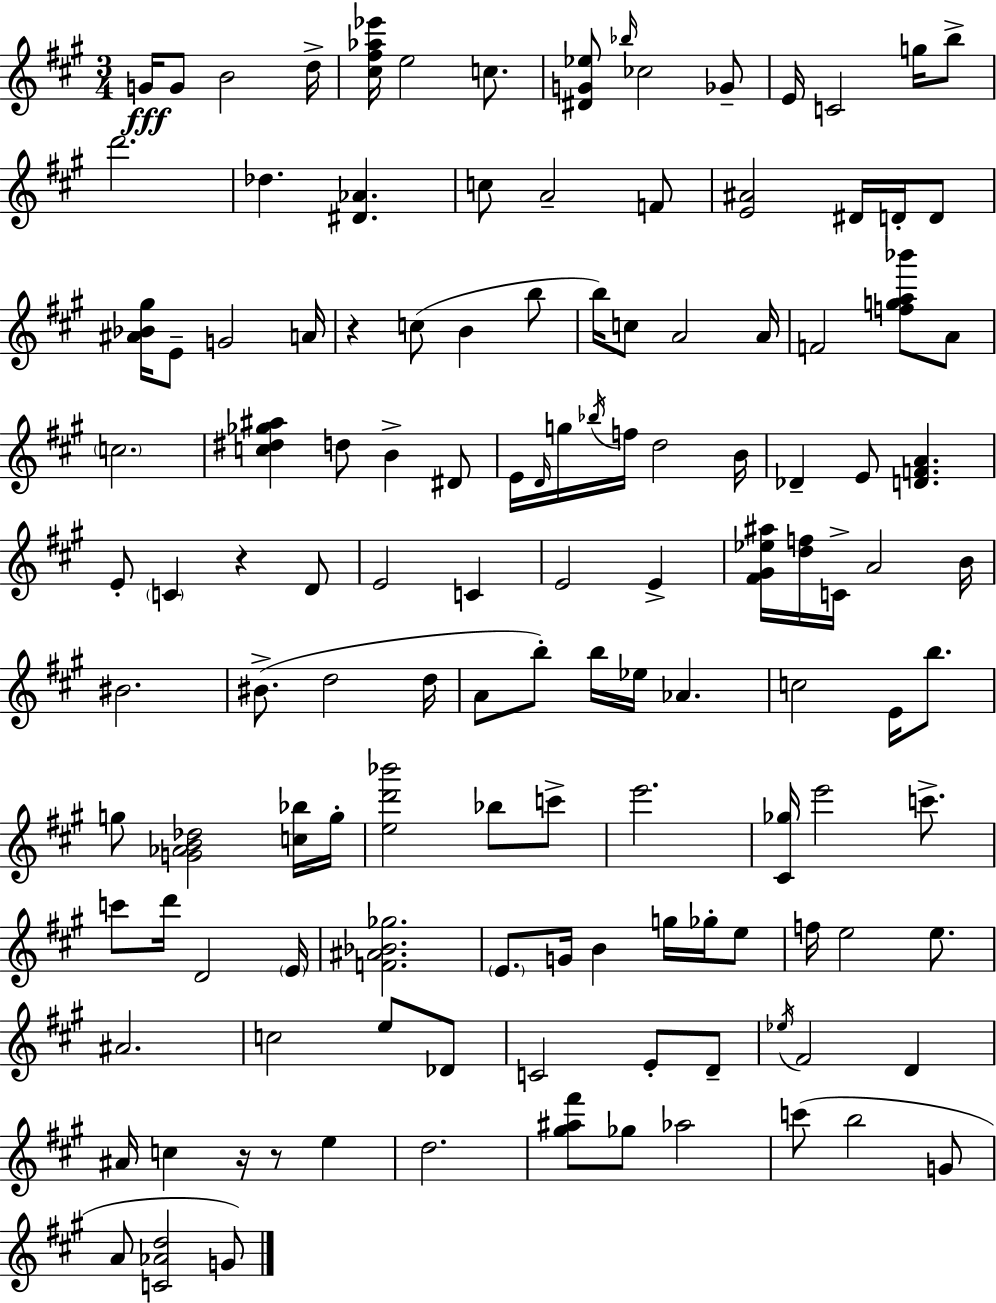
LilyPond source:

{
  \clef treble
  \numericTimeSignature
  \time 3/4
  \key a \major
  g'16\fff g'8 b'2 d''16-> | <cis'' fis'' aes'' ees'''>16 e''2 c''8. | <dis' g' ees''>8 \grace { bes''16 } ces''2 ges'8-- | e'16 c'2 g''16 b''8-> | \break d'''2. | des''4. <dis' aes'>4. | c''8 a'2-- f'8 | <e' ais'>2 dis'16 d'16-. d'8 | \break <ais' bes' gis''>16 e'8-- g'2 a'16 | r4 c''8( b'4 b''8 | b''16) c''8 a'2 a'16 | f'2 <f'' g'' a'' bes'''>8 a'8 | \break \parenthesize c''2. | <c'' dis'' ges'' ais''>4 d''8 b'4-> dis'8 | e'16 \grace { d'16 } g''16 \acciaccatura { bes''16 } f''16 d''2 b'16 | des'4-- e'8 <d' f' a'>4. | \break e'8-. \parenthesize c'4 r4 d'8 | e'2 c'4 | e'2 e'4-> | <fis' gis' ees'' ais''>16 <d'' f''>16 c'16-> a'2 b'16 | \break bis'2. | bis'8.->( d''2 d''16 | a'8 b''8-.) b''16 ees''16 aes'4. | c''2 e'16 b''8. | \break g''8 <g' aes' b' des''>2 <c'' bes''>16 g''16-. | <e'' d''' bes'''>2 bes''8 c'''8-> | e'''2. | <cis' ges''>16 e'''2 c'''8.-> | \break c'''8 d'''16 d'2 \parenthesize e'16 | <f' ais' bes' ges''>2. | \parenthesize e'8. g'16 b'4 g''16 ges''16-. e''8 | f''16 e''2 e''8. | \break ais'2. | c''2 e''8 des'8 | c'2 e'8-. d'8-- | \acciaccatura { ees''16 } fis'2 d'4 | \break ais'16 c''4 r16 r8 e''4 | d''2. | <gis'' ais'' fis'''>8 ges''8 aes''2 | c'''8( b''2 g'8 | \break a'8 <c' aes' d''>2 g'8) | \bar "|."
}